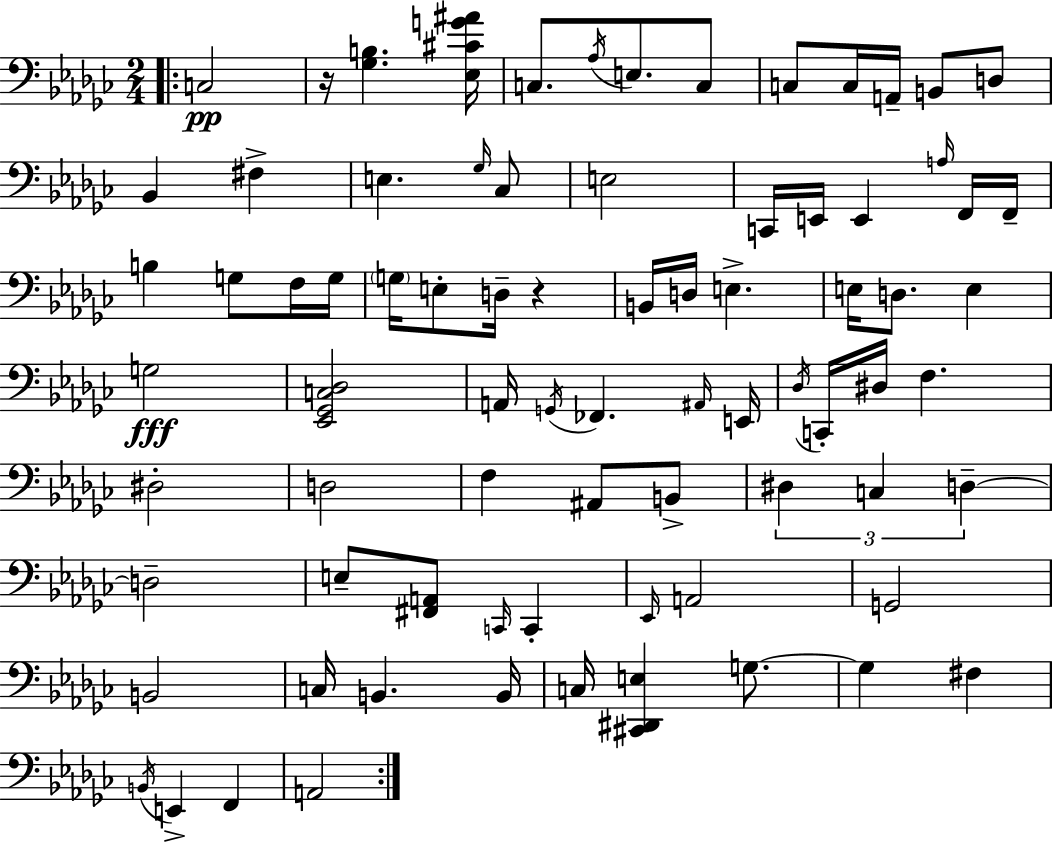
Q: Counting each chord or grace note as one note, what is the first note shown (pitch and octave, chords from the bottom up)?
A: C3